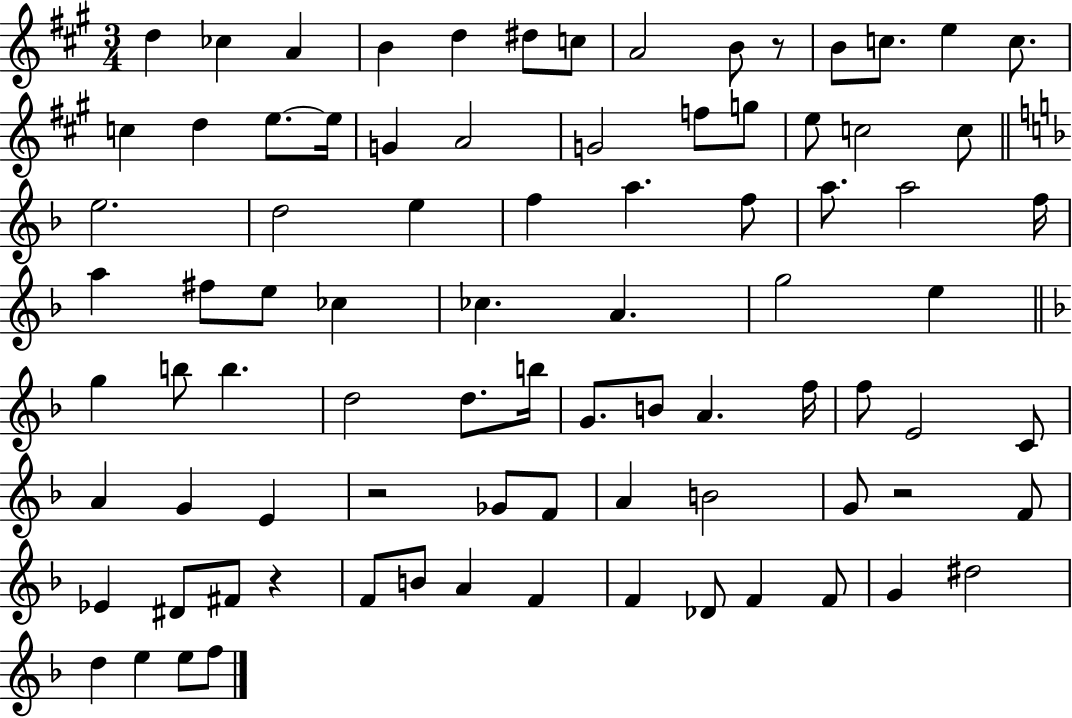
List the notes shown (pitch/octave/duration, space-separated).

D5/q Cb5/q A4/q B4/q D5/q D#5/e C5/e A4/h B4/e R/e B4/e C5/e. E5/q C5/e. C5/q D5/q E5/e. E5/s G4/q A4/h G4/h F5/e G5/e E5/e C5/h C5/e E5/h. D5/h E5/q F5/q A5/q. F5/e A5/e. A5/h F5/s A5/q F#5/e E5/e Cb5/q Cb5/q. A4/q. G5/h E5/q G5/q B5/e B5/q. D5/h D5/e. B5/s G4/e. B4/e A4/q. F5/s F5/e E4/h C4/e A4/q G4/q E4/q R/h Gb4/e F4/e A4/q B4/h G4/e R/h F4/e Eb4/q D#4/e F#4/e R/q F4/e B4/e A4/q F4/q F4/q Db4/e F4/q F4/e G4/q D#5/h D5/q E5/q E5/e F5/e